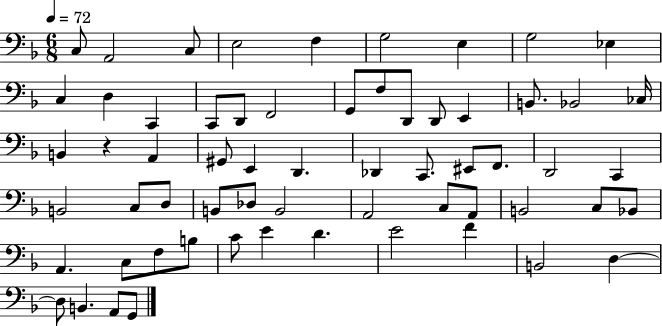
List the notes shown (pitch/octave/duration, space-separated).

C3/e A2/h C3/e E3/h F3/q G3/h E3/q G3/h Eb3/q C3/q D3/q C2/q C2/e D2/e F2/h G2/e F3/e D2/e D2/e E2/q B2/e. Bb2/h Cb3/s B2/q R/q A2/q G#2/e E2/q D2/q. Db2/q C2/e. E#2/e F2/e. D2/h C2/q B2/h C3/e D3/e B2/e Db3/e B2/h A2/h C3/e A2/e B2/h C3/e Bb2/e A2/q. C3/e F3/e B3/e C4/e E4/q D4/q. E4/h F4/q B2/h D3/q D3/e B2/q. A2/e G2/e